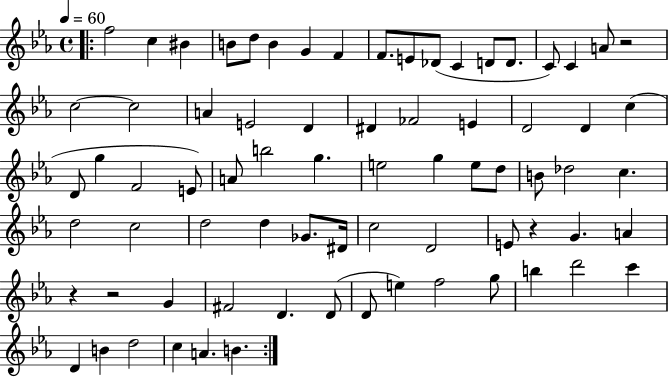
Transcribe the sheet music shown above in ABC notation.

X:1
T:
M:C
L:1/8
Q:1/4=60
K:Eb
|: f4 c2 ^B2 | =B d =B2 G2 F2 | F3/2 =E (_D C2 =D =D3/2 | C) C2 =A z4 |
c4- c4 | =A2 =E4 D2 | ^D2 _F4 =E2 | D4 D2 (c2 |
D g2 F4 =E) | =A =b4 g3 | =e4 g2 =e d | =B _d4 c3 |
d4 c4 | d4 d2 _G3/2 ^D/2 | c4 D4 | =E z2 G3 =A2 |
z2 z4 G2 | ^F4 D3 (D | D =e2) f4 g | =b2 d'4 c'2 |
D2 =B2 d4 | c2 =A3 =B3 :|